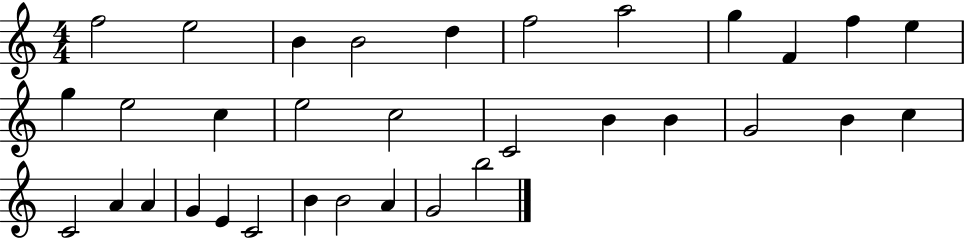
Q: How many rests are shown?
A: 0